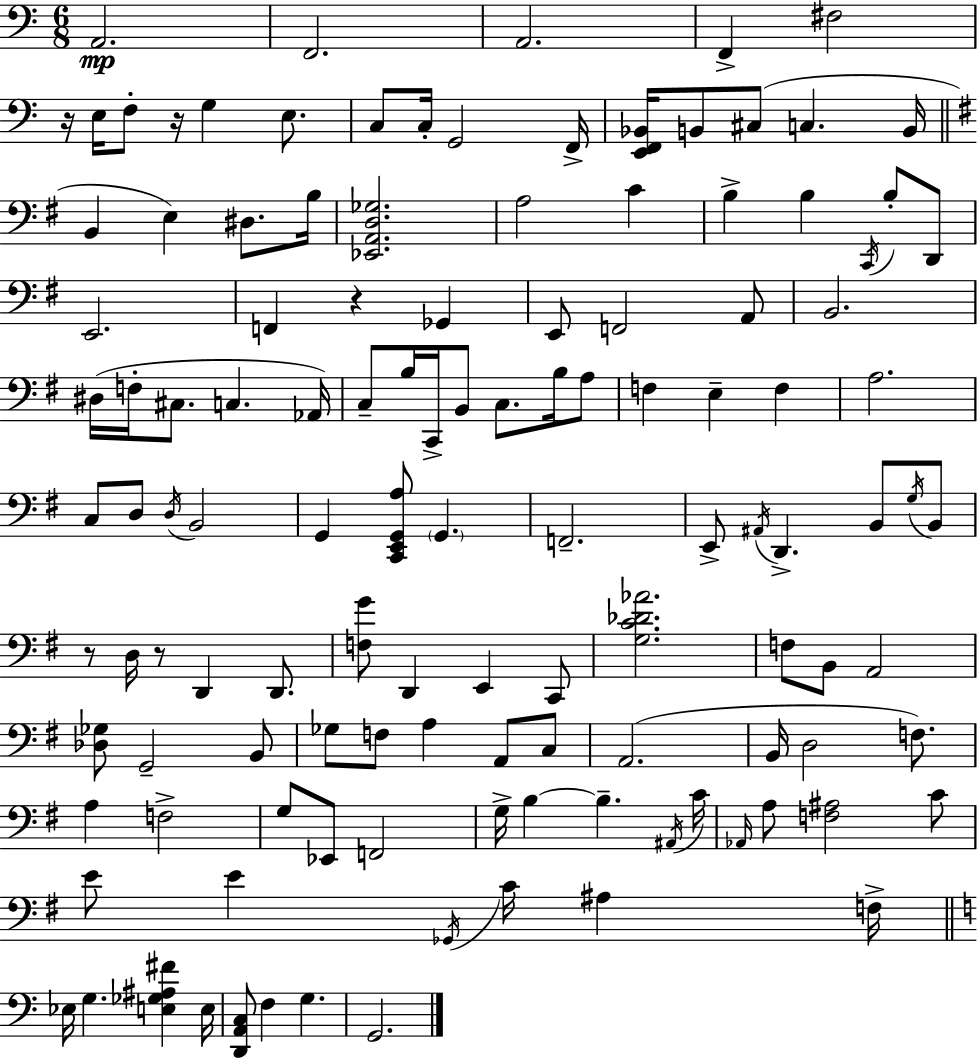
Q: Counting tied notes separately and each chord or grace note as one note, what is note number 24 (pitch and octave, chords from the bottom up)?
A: A3